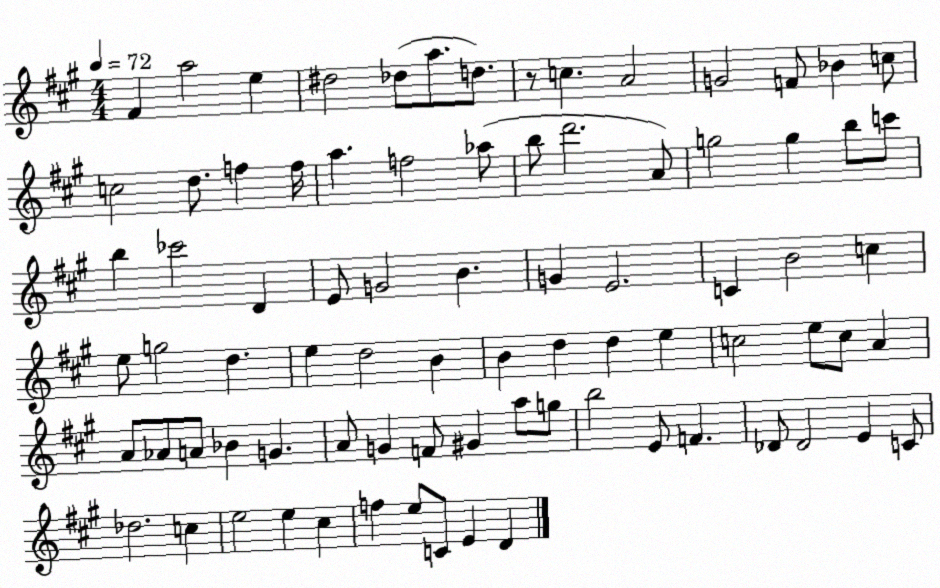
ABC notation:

X:1
T:
M:4/4
L:1/8
Q:1/4=72
K:A
F2 a4 e2 | ^d4 (_d a3/2 =d3/2) | z =c3 A4 | =G4 =F _B2 =c |
=c4 d3/2 =f2 =f/2 | a3 =f4 (_a | b d'6 A) | =g4 =g2 b =c' |
b2 _c'4 D2 | E =G4 B3 | =G2 E6 | =C2 B4 =c2 |
e =g4 d3 | e2 d4 B2 | B2 d2 d2 e2 | =c4 e =c A2 |
A _A =A _B2 =G3 | A =G2 =F ^G2 a =g | b4 E =F3 | _D _D4 E2 =C |
_d6 =c2 | e4 e2 c2 | =f2 e =C E2 D2 |]